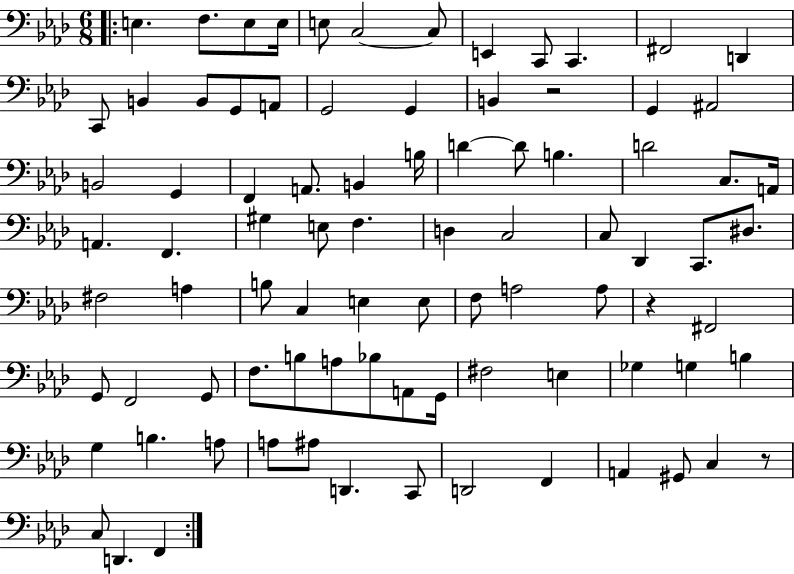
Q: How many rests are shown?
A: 3